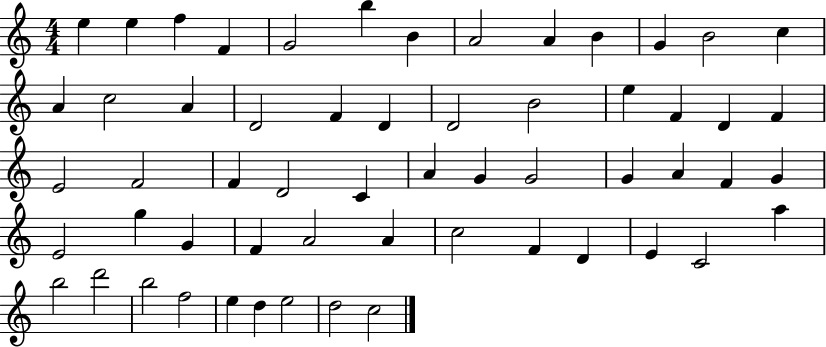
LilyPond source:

{
  \clef treble
  \numericTimeSignature
  \time 4/4
  \key c \major
  e''4 e''4 f''4 f'4 | g'2 b''4 b'4 | a'2 a'4 b'4 | g'4 b'2 c''4 | \break a'4 c''2 a'4 | d'2 f'4 d'4 | d'2 b'2 | e''4 f'4 d'4 f'4 | \break e'2 f'2 | f'4 d'2 c'4 | a'4 g'4 g'2 | g'4 a'4 f'4 g'4 | \break e'2 g''4 g'4 | f'4 a'2 a'4 | c''2 f'4 d'4 | e'4 c'2 a''4 | \break b''2 d'''2 | b''2 f''2 | e''4 d''4 e''2 | d''2 c''2 | \break \bar "|."
}